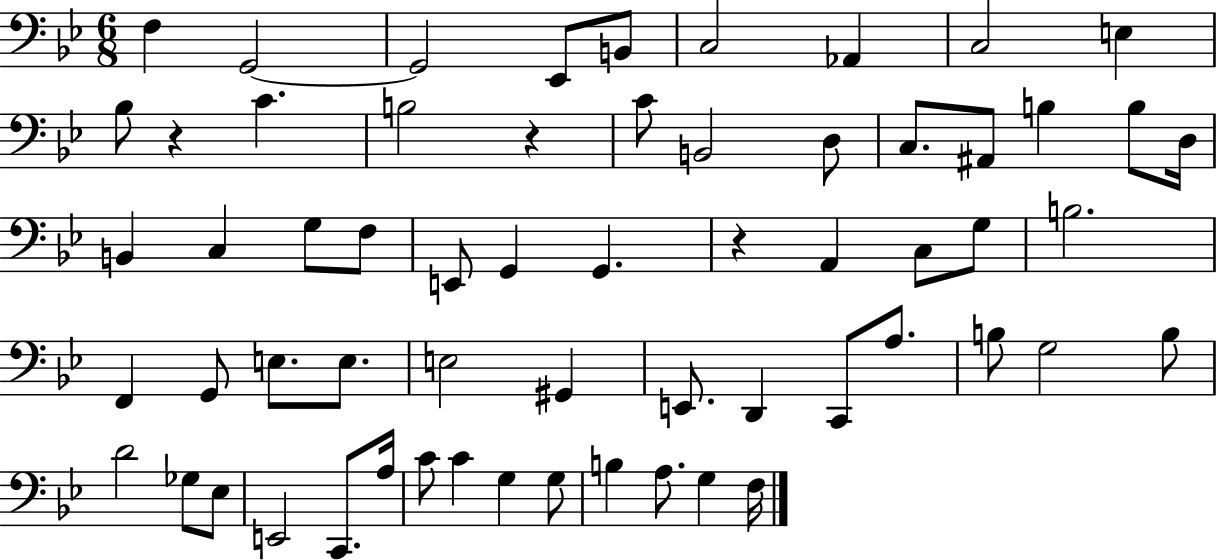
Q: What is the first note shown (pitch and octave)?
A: F3